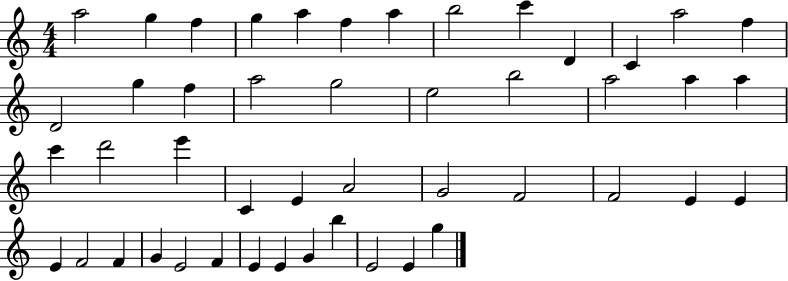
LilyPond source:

{
  \clef treble
  \numericTimeSignature
  \time 4/4
  \key c \major
  a''2 g''4 f''4 | g''4 a''4 f''4 a''4 | b''2 c'''4 d'4 | c'4 a''2 f''4 | \break d'2 g''4 f''4 | a''2 g''2 | e''2 b''2 | a''2 a''4 a''4 | \break c'''4 d'''2 e'''4 | c'4 e'4 a'2 | g'2 f'2 | f'2 e'4 e'4 | \break e'4 f'2 f'4 | g'4 e'2 f'4 | e'4 e'4 g'4 b''4 | e'2 e'4 g''4 | \break \bar "|."
}